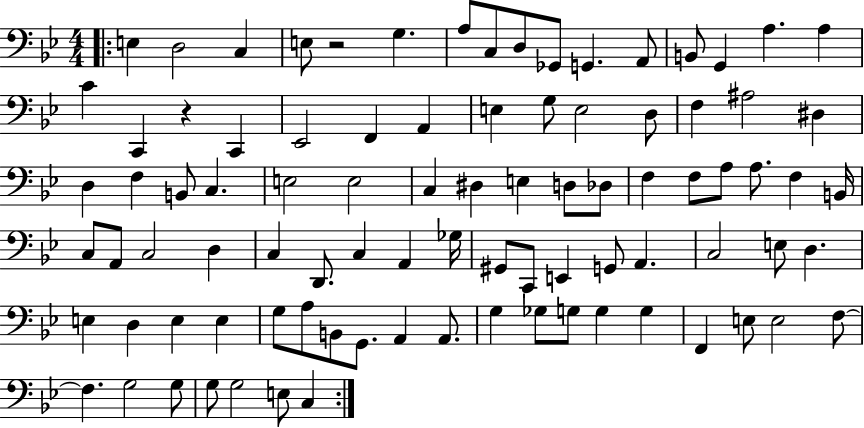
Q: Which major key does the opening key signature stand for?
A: Bb major